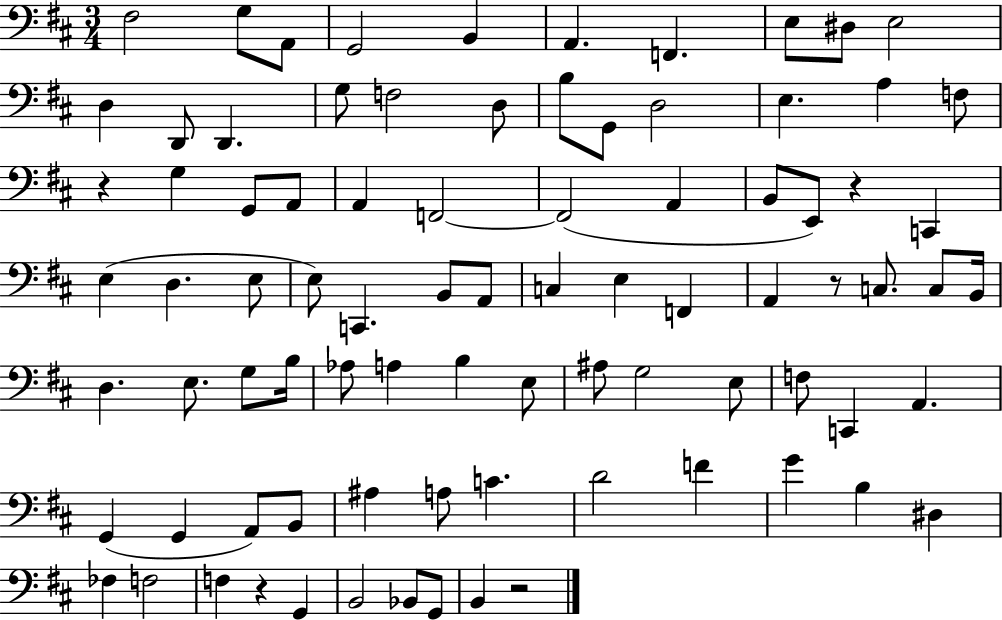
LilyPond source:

{
  \clef bass
  \numericTimeSignature
  \time 3/4
  \key d \major
  fis2 g8 a,8 | g,2 b,4 | a,4. f,4. | e8 dis8 e2 | \break d4 d,8 d,4. | g8 f2 d8 | b8 g,8 d2 | e4. a4 f8 | \break r4 g4 g,8 a,8 | a,4 f,2~ | f,2( a,4 | b,8 e,8) r4 c,4 | \break e4( d4. e8 | e8) c,4. b,8 a,8 | c4 e4 f,4 | a,4 r8 c8. c8 b,16 | \break d4. e8. g8 b16 | aes8 a4 b4 e8 | ais8 g2 e8 | f8 c,4 a,4. | \break g,4( g,4 a,8) b,8 | ais4 a8 c'4. | d'2 f'4 | g'4 b4 dis4 | \break fes4 f2 | f4 r4 g,4 | b,2 bes,8 g,8 | b,4 r2 | \break \bar "|."
}